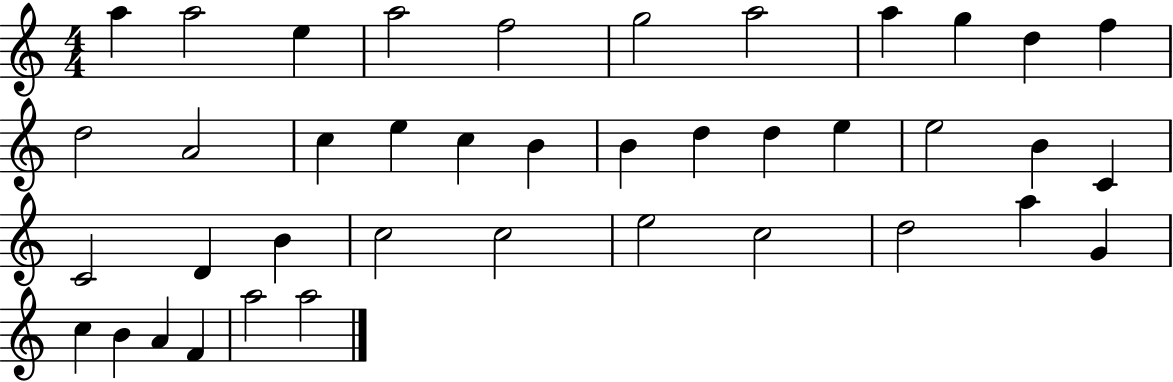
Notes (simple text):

A5/q A5/h E5/q A5/h F5/h G5/h A5/h A5/q G5/q D5/q F5/q D5/h A4/h C5/q E5/q C5/q B4/q B4/q D5/q D5/q E5/q E5/h B4/q C4/q C4/h D4/q B4/q C5/h C5/h E5/h C5/h D5/h A5/q G4/q C5/q B4/q A4/q F4/q A5/h A5/h